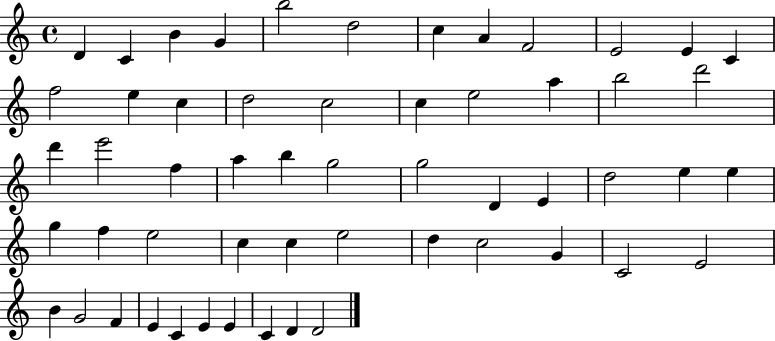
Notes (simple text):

D4/q C4/q B4/q G4/q B5/h D5/h C5/q A4/q F4/h E4/h E4/q C4/q F5/h E5/q C5/q D5/h C5/h C5/q E5/h A5/q B5/h D6/h D6/q E6/h F5/q A5/q B5/q G5/h G5/h D4/q E4/q D5/h E5/q E5/q G5/q F5/q E5/h C5/q C5/q E5/h D5/q C5/h G4/q C4/h E4/h B4/q G4/h F4/q E4/q C4/q E4/q E4/q C4/q D4/q D4/h